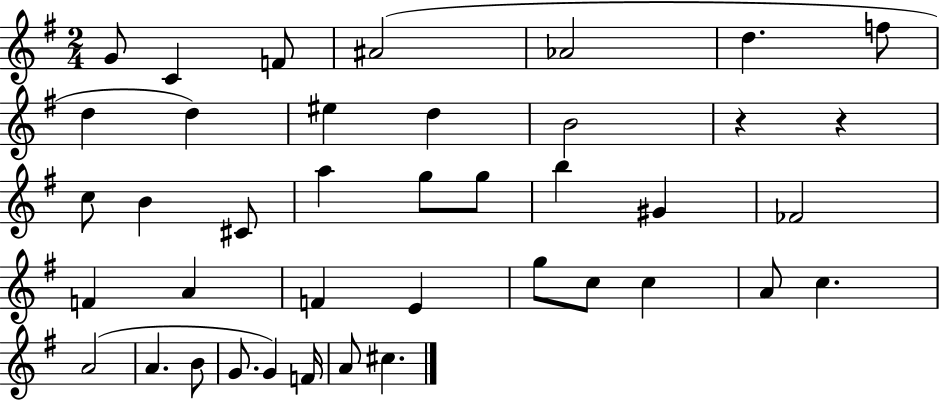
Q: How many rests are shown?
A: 2